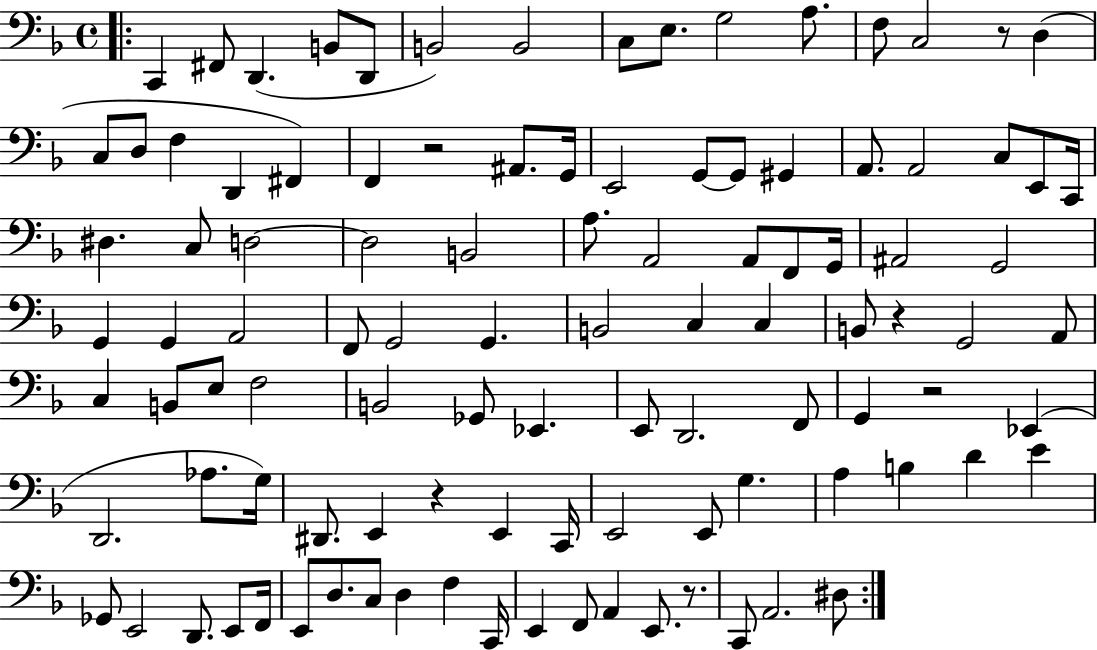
{
  \clef bass
  \time 4/4
  \defaultTimeSignature
  \key f \major
  \repeat volta 2 { \bar ".|:" c,4 fis,8 d,4.( b,8 d,8 | b,2) b,2 | c8 e8. g2 a8. | f8 c2 r8 d4( | \break c8 d8 f4 d,4 fis,4) | f,4 r2 ais,8. g,16 | e,2 g,8~ g,8 gis,4 | a,8. a,2 c8 e,8 c,16 | \break dis4. c8 d2~ | d2 b,2 | a8. a,2 a,8 f,8 g,16 | ais,2 g,2 | \break g,4 g,4 a,2 | f,8 g,2 g,4. | b,2 c4 c4 | b,8 r4 g,2 a,8 | \break c4 b,8 e8 f2 | b,2 ges,8 ees,4. | e,8 d,2. f,8 | g,4 r2 ees,4( | \break d,2. aes8. g16) | dis,8. e,4 r4 e,4 c,16 | e,2 e,8 g4. | a4 b4 d'4 e'4 | \break ges,8 e,2 d,8. e,8 f,16 | e,8 d8. c8 d4 f4 c,16 | e,4 f,8 a,4 e,8. r8. | c,8 a,2. dis8 | \break }
}